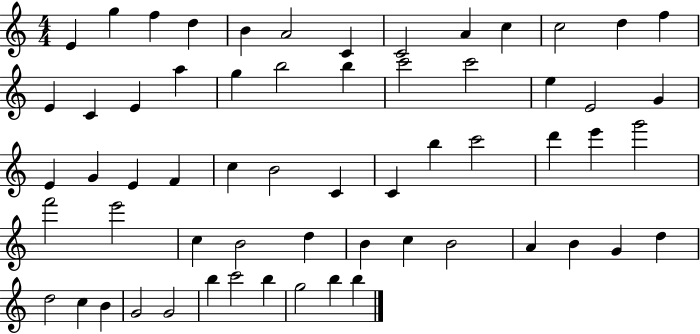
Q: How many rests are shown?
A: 0